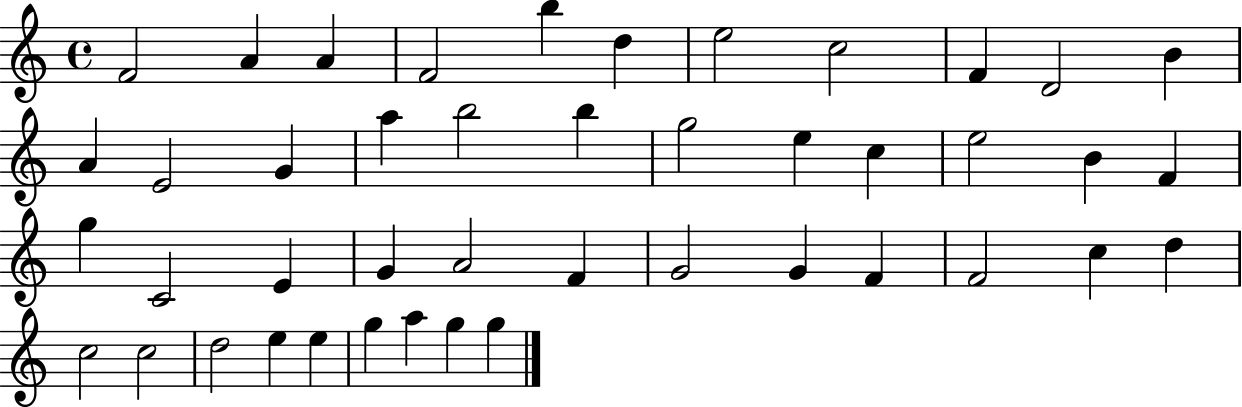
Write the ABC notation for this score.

X:1
T:
M:C
L:1/8
K:C
F4 A2 A2 | F4 b2 d2 | e4 c4 | F2 D4 B2 |
A2 E4 G2 | a2 b4 b2 | g4 e2 c2 | e4 B2 F2 |
g2 C4 E2 | G2 A4 F2 | G4 G2 F2 | F4 c2 d2 |
c4 c4 | d4 e2 e2 | g2 a2 g2 g2 |]